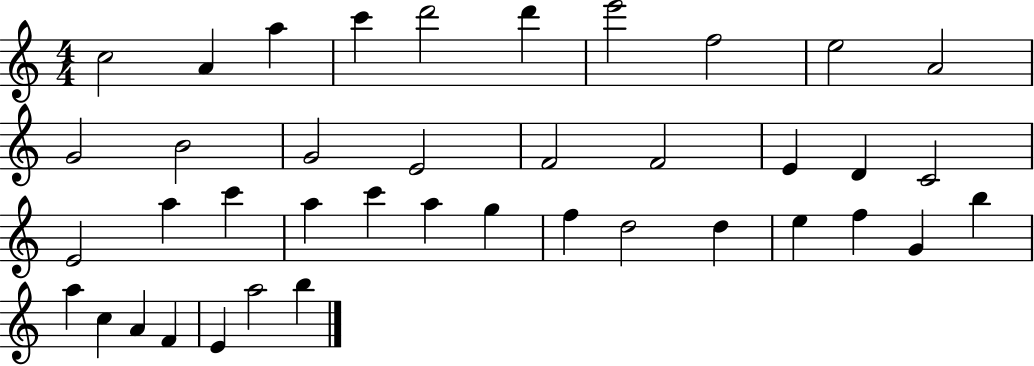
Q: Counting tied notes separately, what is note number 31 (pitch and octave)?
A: F5